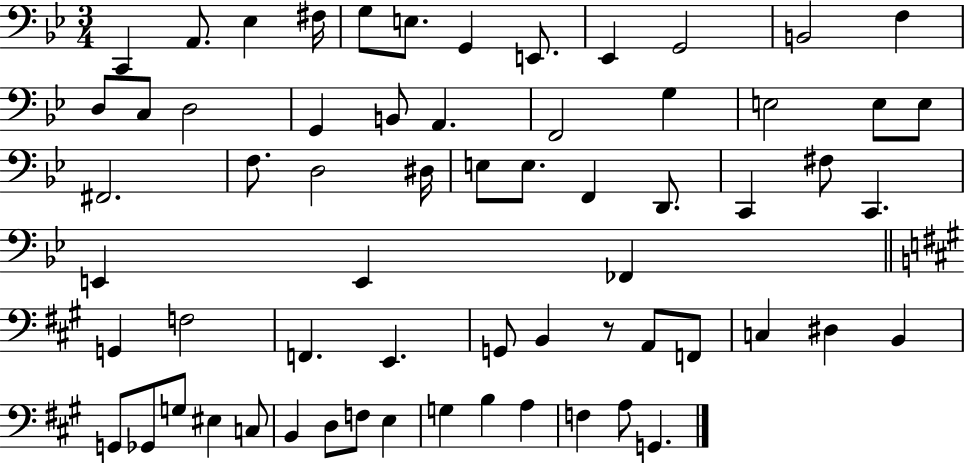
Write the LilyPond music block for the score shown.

{
  \clef bass
  \numericTimeSignature
  \time 3/4
  \key bes \major
  c,4 a,8. ees4 fis16 | g8 e8. g,4 e,8. | ees,4 g,2 | b,2 f4 | \break d8 c8 d2 | g,4 b,8 a,4. | f,2 g4 | e2 e8 e8 | \break fis,2. | f8. d2 dis16 | e8 e8. f,4 d,8. | c,4 fis8 c,4. | \break e,4 e,4 fes,4 | \bar "||" \break \key a \major g,4 f2 | f,4. e,4. | g,8 b,4 r8 a,8 f,8 | c4 dis4 b,4 | \break g,8 ges,8 g8 eis4 c8 | b,4 d8 f8 e4 | g4 b4 a4 | f4 a8 g,4. | \break \bar "|."
}